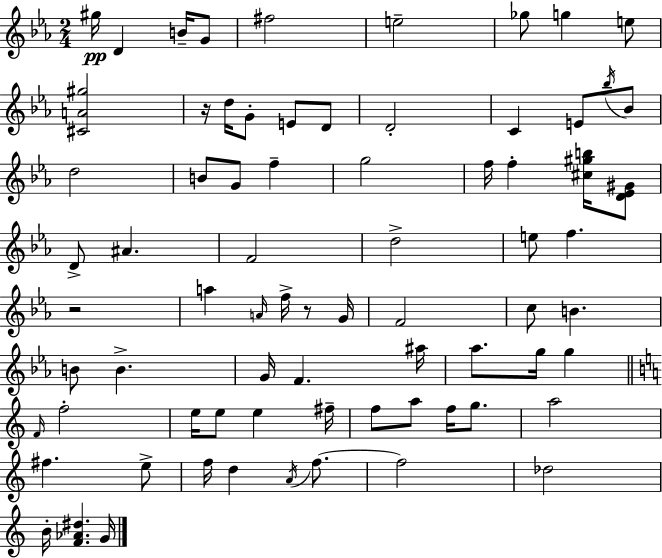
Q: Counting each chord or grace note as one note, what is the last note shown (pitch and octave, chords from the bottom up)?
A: G4